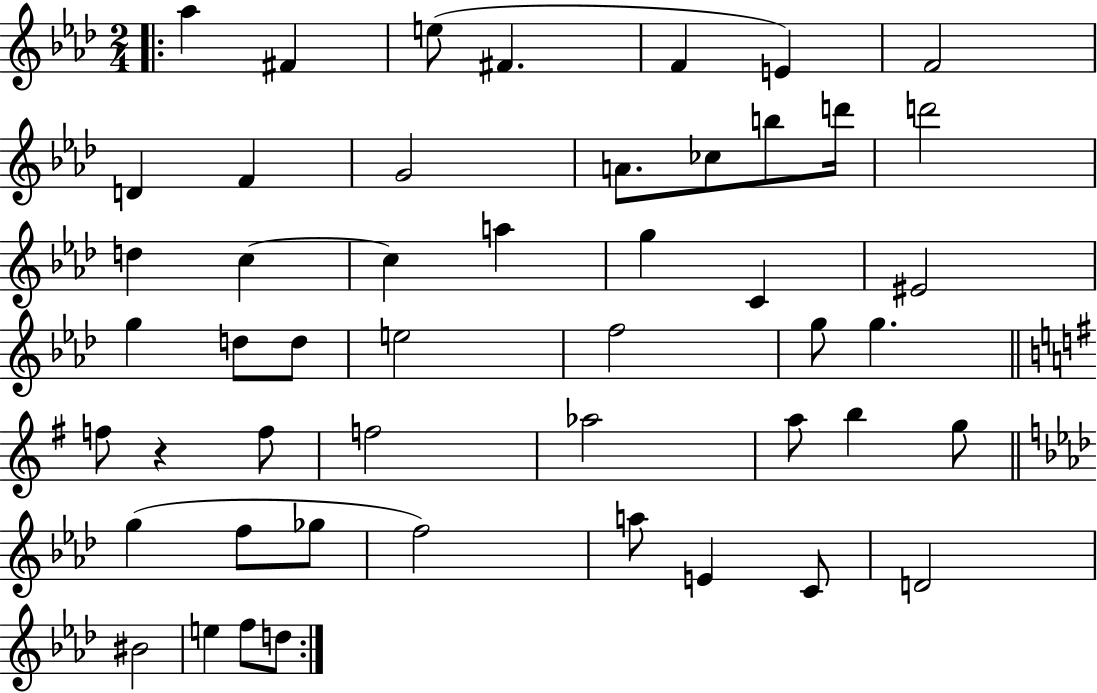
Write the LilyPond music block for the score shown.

{
  \clef treble
  \numericTimeSignature
  \time 2/4
  \key aes \major
  \repeat volta 2 { \bar ".|:" aes''4 fis'4 | e''8( fis'4. | f'4 e'4) | f'2 | \break d'4 f'4 | g'2 | a'8. ces''8 b''8 d'''16 | d'''2 | \break d''4 c''4~ | c''4 a''4 | g''4 c'4 | eis'2 | \break g''4 d''8 d''8 | e''2 | f''2 | g''8 g''4. | \break \bar "||" \break \key g \major f''8 r4 f''8 | f''2 | aes''2 | a''8 b''4 g''8 | \break \bar "||" \break \key aes \major g''4( f''8 ges''8 | f''2) | a''8 e'4 c'8 | d'2 | \break bis'2 | e''4 f''8 d''8 | }
}